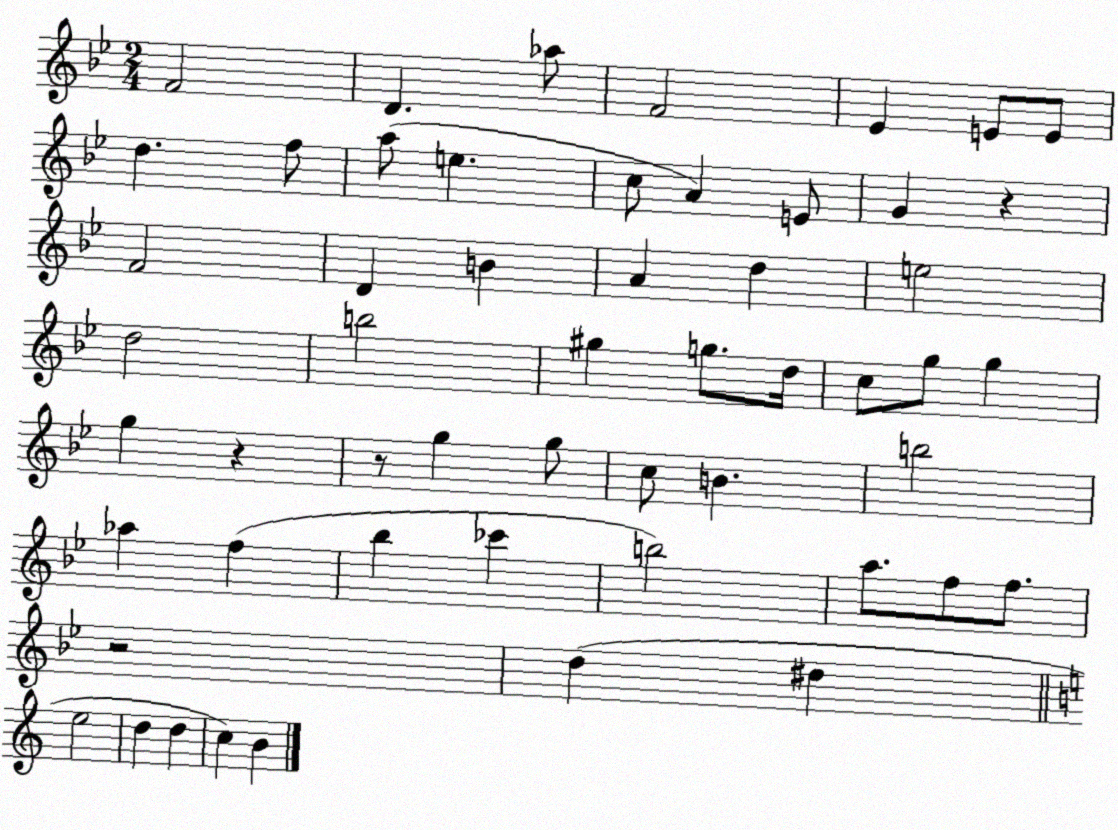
X:1
T:
M:2/4
L:1/8
K:Bb
F4 | D3 _a | F4 | E2 =E =E |
d3 f | (a =e3 | c A2) =E | G2 z2 |
F4 | D2 =B2 | A2 d2 | =e4 |
d4 | =b4 | ^g2 =g3/2 d/2 | c g g2 |
g2 z2 | z g2 g | c =B3 | =b4 |
_a2 (f2 | b2 _c'2 | =b4) | a3/2 f f3/2 |
z4 | (d2 ^d2 ||
K:C
e4 | d2 d2 | c2) B2 |]